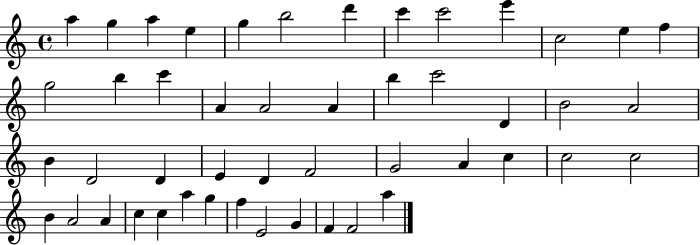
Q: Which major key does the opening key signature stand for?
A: C major